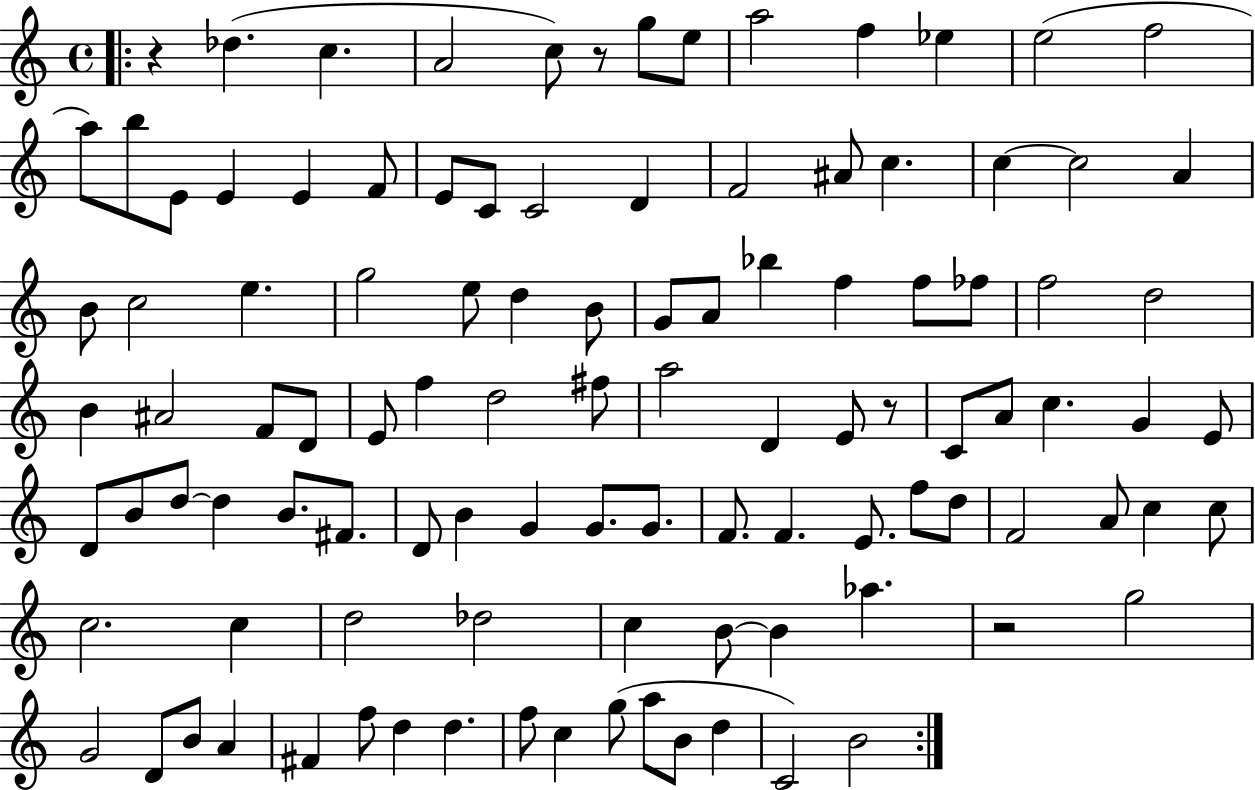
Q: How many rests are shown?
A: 4